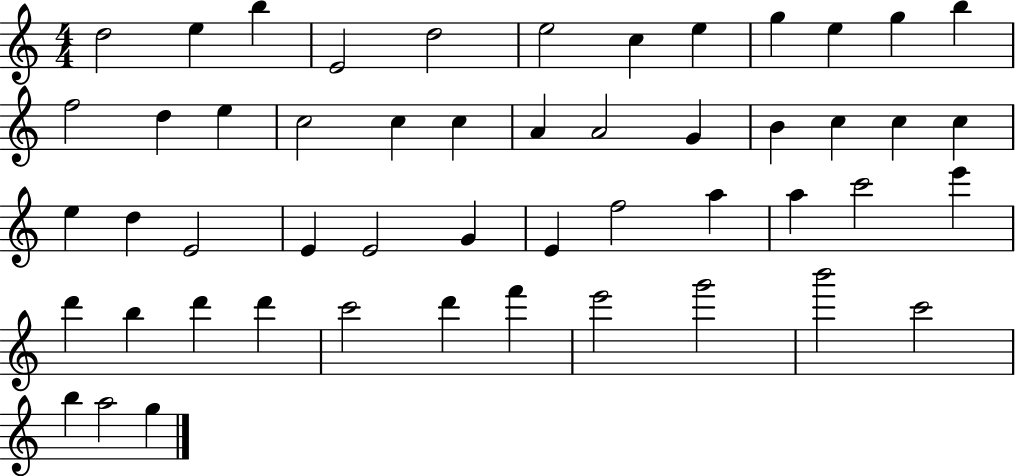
X:1
T:
M:4/4
L:1/8
K:C
d4 e2 b2 | E4 d4 | e4 c2 e2 | g2 e2 g2 b2 |
f4 d2 e2 | c4 c2 c2 | A2 A4 G2 | B2 c2 c2 c2 |
e2 d2 E4 | E2 E4 G2 | E2 f4 a2 | a2 c'4 e'2 |
d'2 b2 d'2 d'2 | c'4 d'2 f'2 | e'4 g'4 | b'4 c'4 |
b2 a4 g2 |]